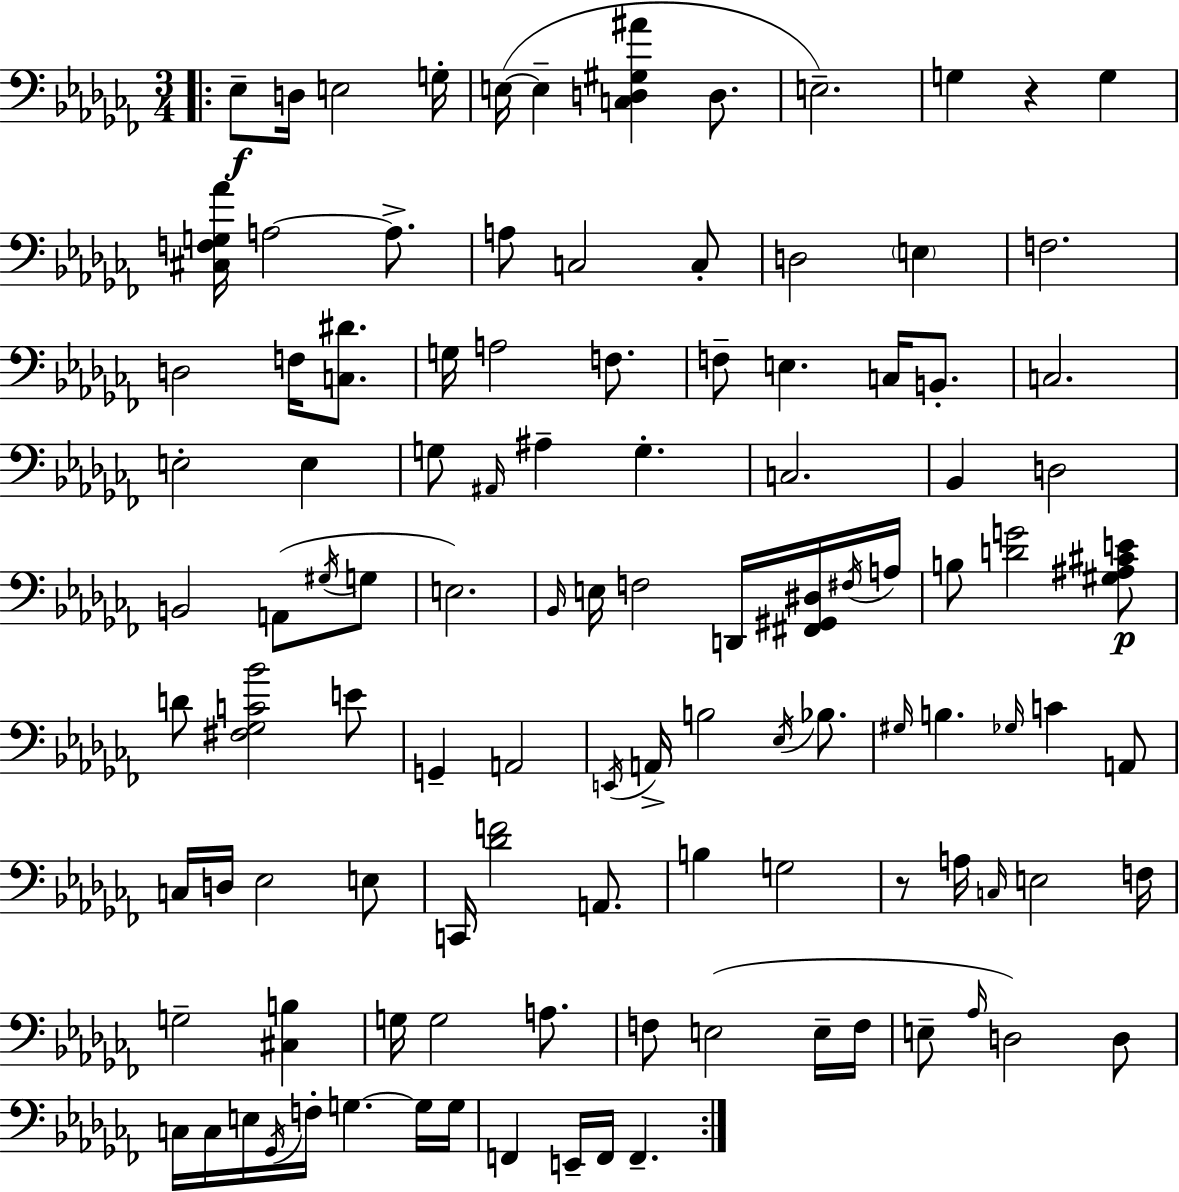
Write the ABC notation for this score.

X:1
T:
M:3/4
L:1/8
K:Abm clef=bass
|: !f!!tenuto!E, =D,/2 =E,4 .=G,/2 | (=E,/2- !tenuto!=E,2 [=C,=D,^G,^A]2 =D,3/2 | !tenuto!=E,6) | =G,2 z2 =G,2 |
[^C,=F,=G,A]/2 =A,4- !accent!=A,3/2 | =A, =C,4 .=C, | =D,4 =E,2 | =F,6 |
=D,4 =F,/2 [=C,^D]3/2 | =G,/2 =A,4 =F,3/2 | !tenuto!=F, =E,3 =C,/2 .=B,,3/2 | =C,6 |
.=E,4 =E,2 | =G, {^A,,/2} !tenuto!^A,2 .=G,3 | =C,6 | B,,2 =D,4 |
=B,,4 (=A,, {/^G,/2} =G, | =E,6) | {B,,/2} =E,/2 =F,4 =D,,/2 [^F,,^G,,^D,]/2 {/^F,/2} =A,/2 | =B, [=D=G]4 !p![^G,^A,^C=E] |
=D [^F,G,=CB]4 =E | !tenuto!=G,,2 =A,,4 | {/=E,,/2} !accent!=A,,/2 =B,4 {/_E,/2} _B,3/2 | {^G,/2} =B,3 {_G,/2} =C2 =A,, |
=C,/2 =D,/2 E,4 =E, | =C,,/2 [D=F]4 =A,,3/2 | =B,2 =G,4 | z =A,/2 {=C,/2} =E,4 =F,/2 |
!tenuto!=G,4 [^C,=B,]2 | =G,/2 =G,4 =A,3/2 | =F, (=E,4 !tenuto!=E,/2 =F,/2 | !tenuto!=E, {A,/2} =D,4) =D, |
=C,/2 =C,/2 =E,/2 {/G,,/2} .=F,/2 =G,3- =G,/2 =G,/2 | =F,,2 !tenuto!=E,,/2 =F,,/2 !tenuto!=F,,3 :|